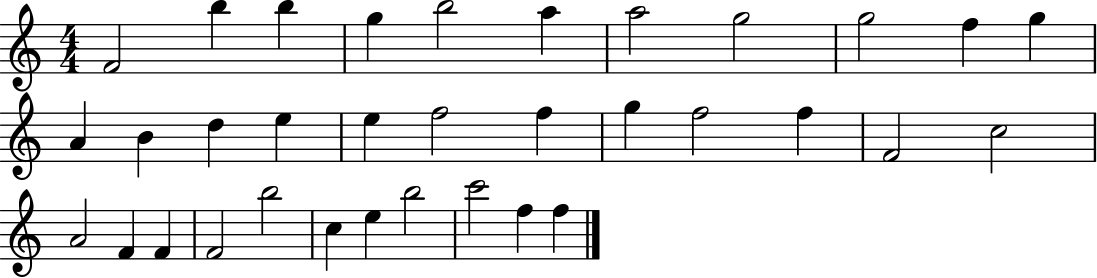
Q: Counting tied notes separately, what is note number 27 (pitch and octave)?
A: F4